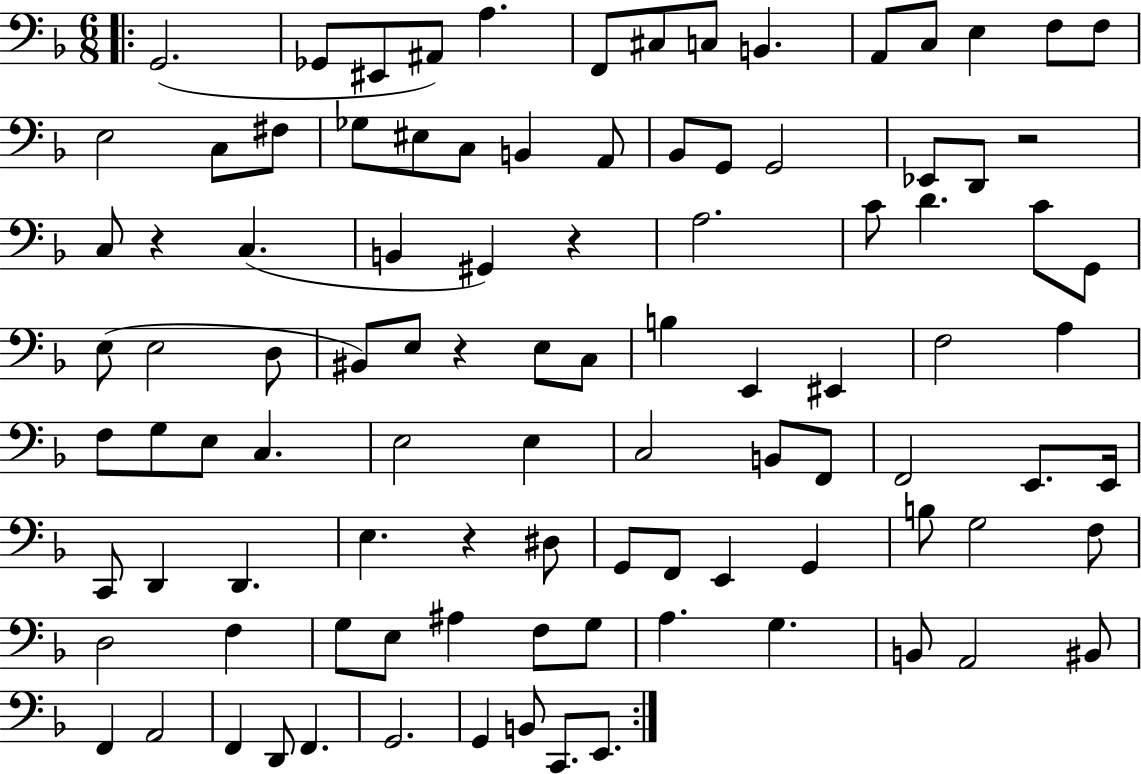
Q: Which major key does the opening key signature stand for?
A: F major